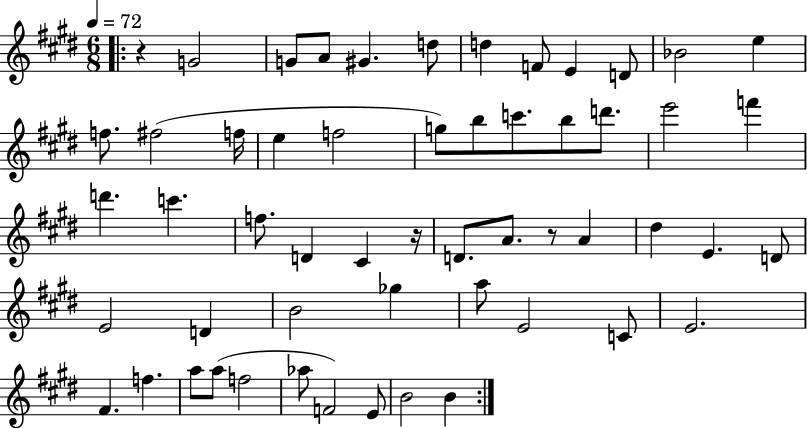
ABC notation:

X:1
T:
M:6/8
L:1/8
Q:1/4=72
K:E
|: z2 =G4 | =G A ^G3 =d | =d2 =F E2 =D | _B4 e2 |
=f3/2 (^f4 =f/2 | e2 =f4 | =g) b =c'3/2 b =d'3/2 | e'4 =f'2 |
=d'3 =c'3 | =f3/2 =D2 C2 z/2 | =D3/2 A3/2 z A2 | d2 E3 =D |
E4 =D2 | B4 _g2 | a E4 =C | E6 |
F3 =f3 | a (a =f4 | _a =F4) E | B4 B2 :|